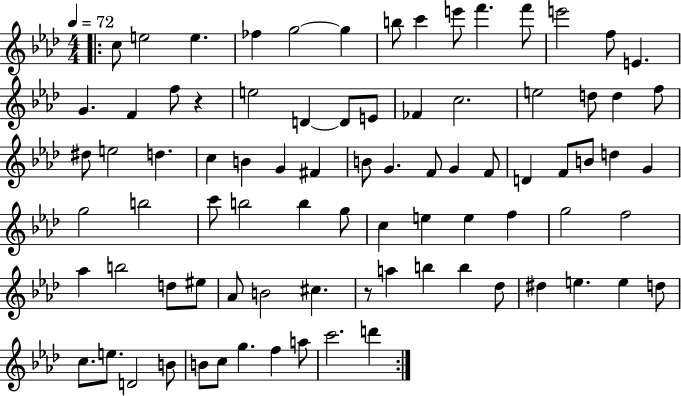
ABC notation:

X:1
T:
M:4/4
L:1/8
Q:1/4=72
K:Ab
|: c =e4 =e3 | _f2 g4- g2 | =b c'2 =e' f'3 f' | =e'4 f =E3 |
G3 F2 f z2 | =e4 =D2- =D =E | _F2 c6 | =e4 =d =d2 f |
^d =e4 =d3 | c2 =B2 G2 ^F2 | =B G3 F G2 F | =D2 F =B =d2 G2 |
g4 =b4 | c' =b4 =b2 g | c2 =e2 =e2 f2 | g4 f4 |
a2 =b4 =d ^e | A =B4 ^c3 | z =a2 =b2 =b2 d | ^d2 =e3 =e2 =d |
c3/2 =e3/2 =D4 =B | =B c g3 f2 =a | c'6 =d'2 :|